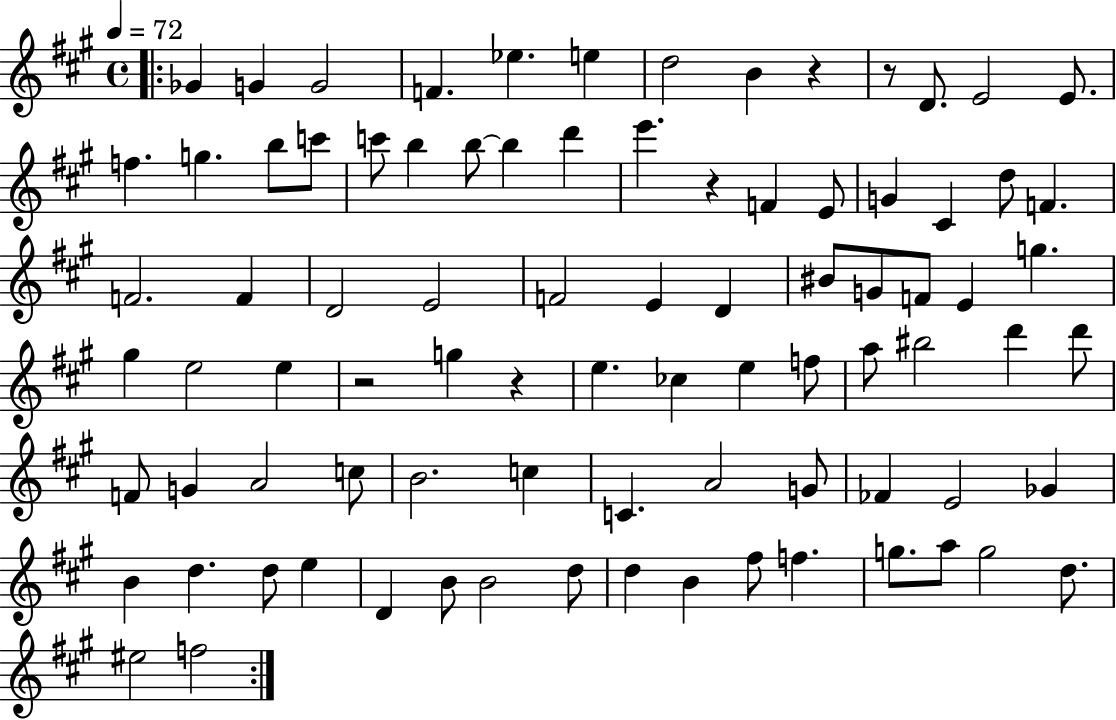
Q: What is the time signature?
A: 4/4